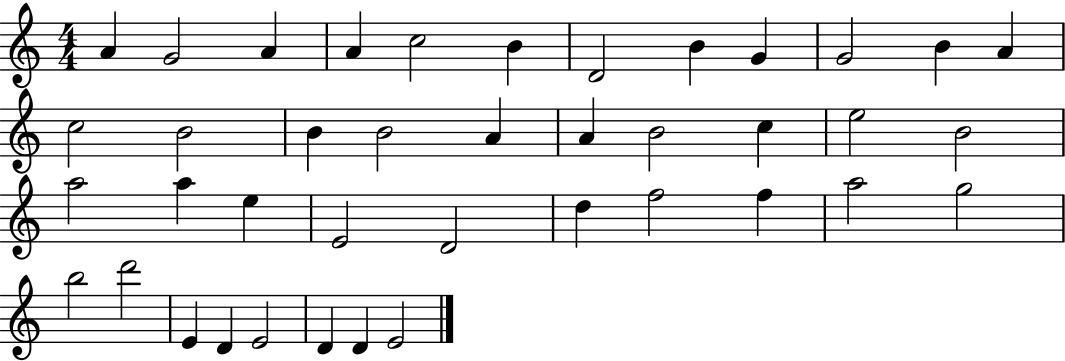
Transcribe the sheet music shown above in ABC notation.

X:1
T:
M:4/4
L:1/8
K:C
A2 G4 A2 | A2 c4 B2 | D4 B2 G2 | G4 B2 A2 |
c4 B4 | B2 B4 A2 | A2 B4 c2 | e4 B4 |
a4 a2 e2 | E4 D4 | d2 f4 f2 | a4 g4 |
b4 d'4 | E2 D2 E4 | D2 D2 E4 |]